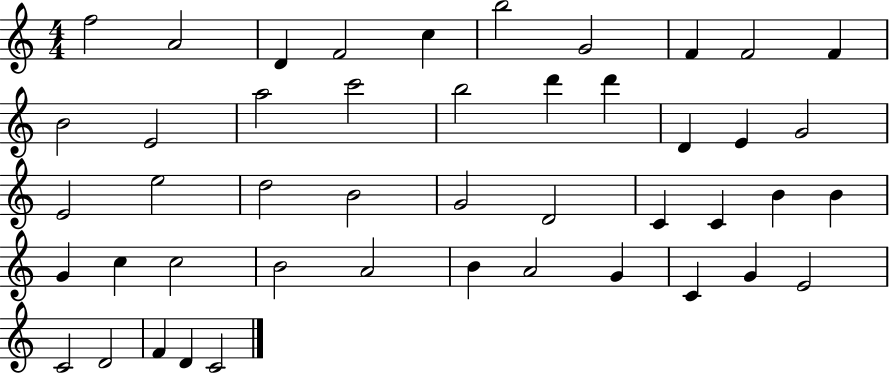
{
  \clef treble
  \numericTimeSignature
  \time 4/4
  \key c \major
  f''2 a'2 | d'4 f'2 c''4 | b''2 g'2 | f'4 f'2 f'4 | \break b'2 e'2 | a''2 c'''2 | b''2 d'''4 d'''4 | d'4 e'4 g'2 | \break e'2 e''2 | d''2 b'2 | g'2 d'2 | c'4 c'4 b'4 b'4 | \break g'4 c''4 c''2 | b'2 a'2 | b'4 a'2 g'4 | c'4 g'4 e'2 | \break c'2 d'2 | f'4 d'4 c'2 | \bar "|."
}